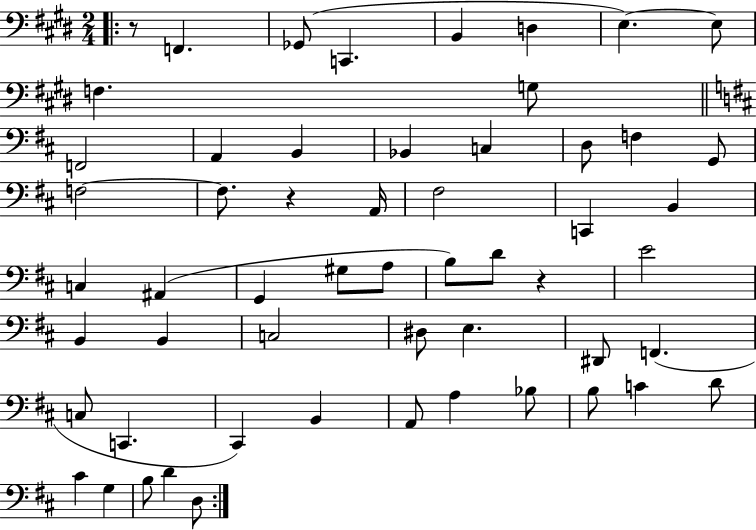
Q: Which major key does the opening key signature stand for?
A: E major